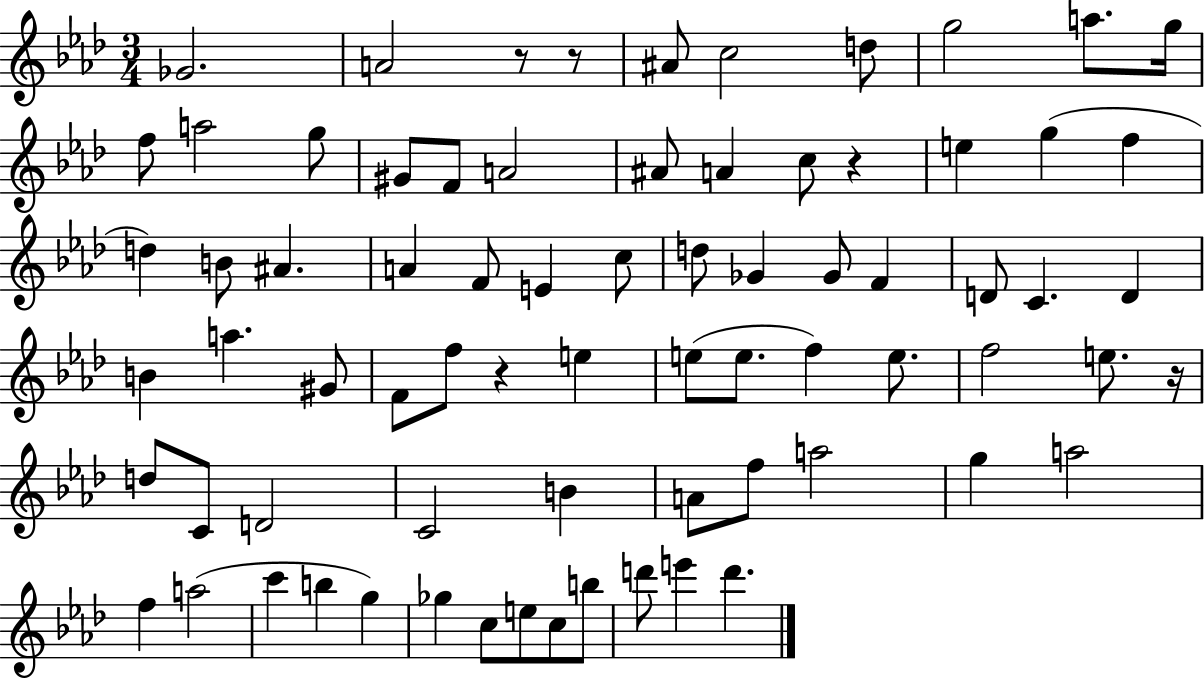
Gb4/h. A4/h R/e R/e A#4/e C5/h D5/e G5/h A5/e. G5/s F5/e A5/h G5/e G#4/e F4/e A4/h A#4/e A4/q C5/e R/q E5/q G5/q F5/q D5/q B4/e A#4/q. A4/q F4/e E4/q C5/e D5/e Gb4/q Gb4/e F4/q D4/e C4/q. D4/q B4/q A5/q. G#4/e F4/e F5/e R/q E5/q E5/e E5/e. F5/q E5/e. F5/h E5/e. R/s D5/e C4/e D4/h C4/h B4/q A4/e F5/e A5/h G5/q A5/h F5/q A5/h C6/q B5/q G5/q Gb5/q C5/e E5/e C5/e B5/e D6/e E6/q D6/q.